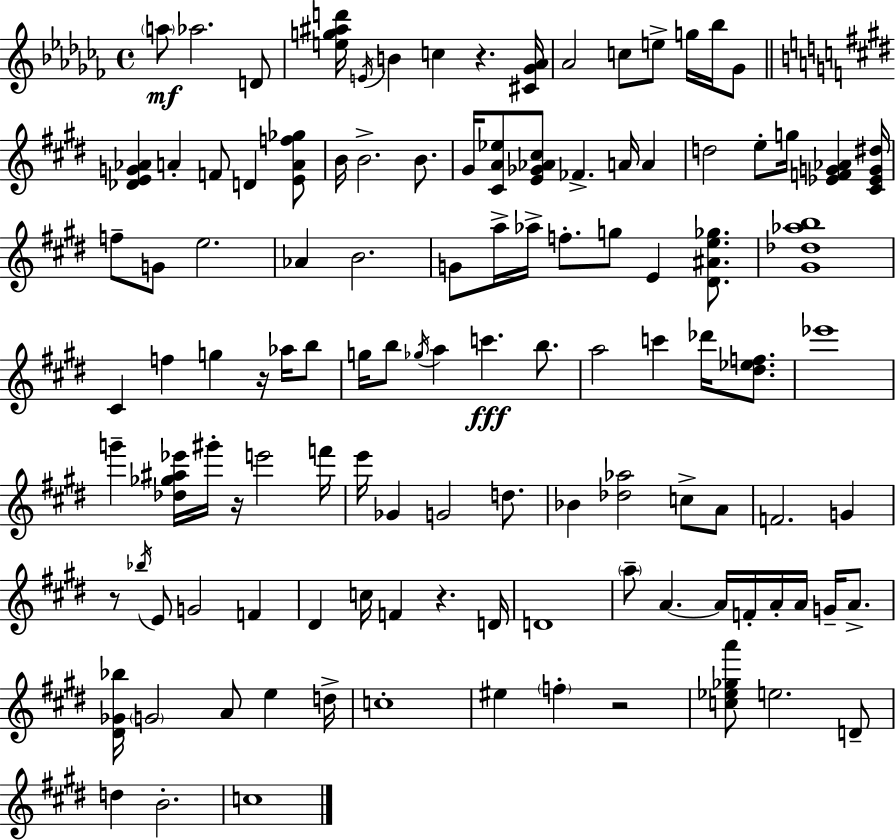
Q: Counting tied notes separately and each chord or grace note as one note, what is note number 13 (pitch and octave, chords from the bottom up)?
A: Bb5